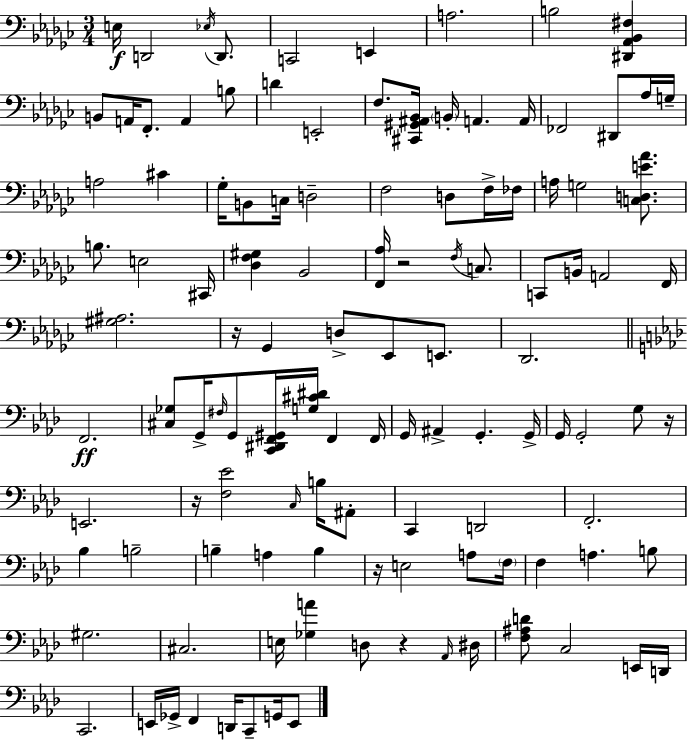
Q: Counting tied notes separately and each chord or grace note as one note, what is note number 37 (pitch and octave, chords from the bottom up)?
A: G3